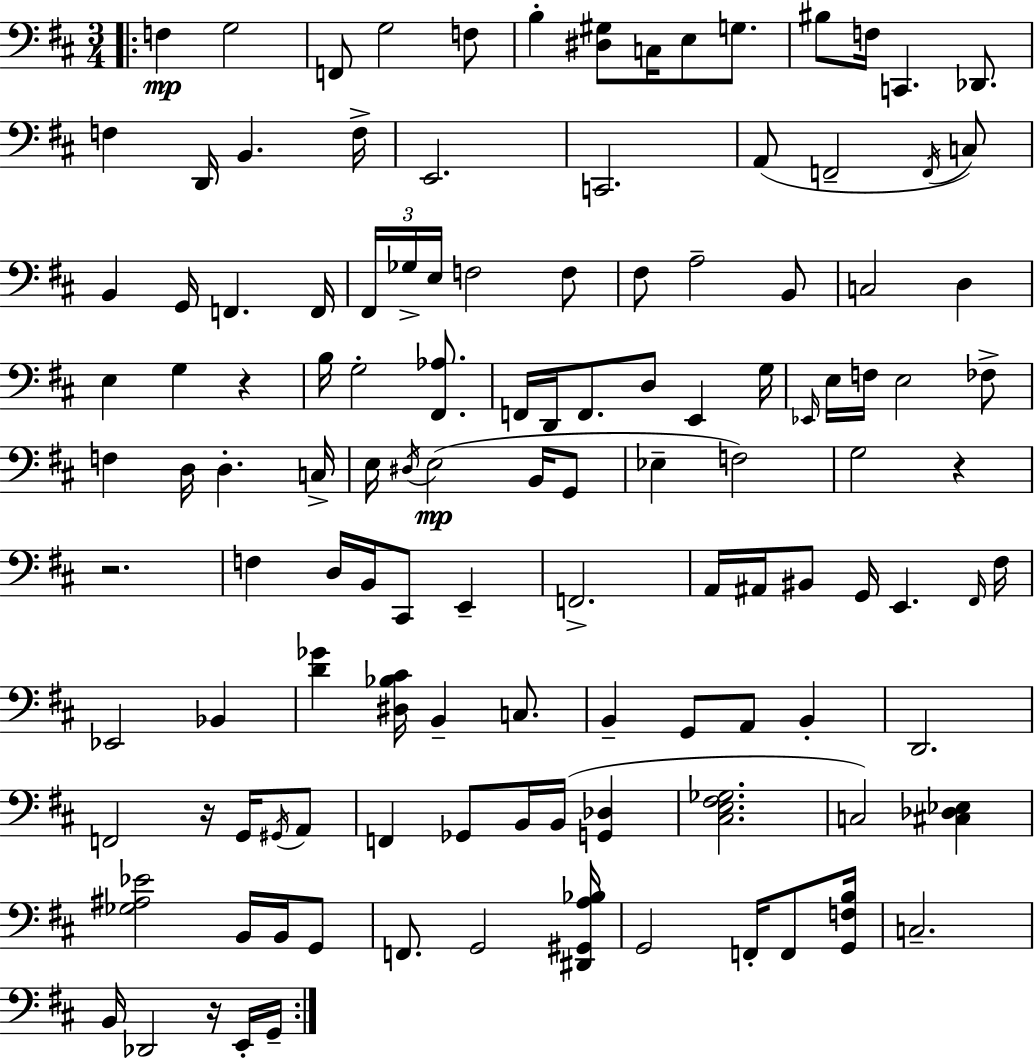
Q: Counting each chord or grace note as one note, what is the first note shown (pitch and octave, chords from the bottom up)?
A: F3